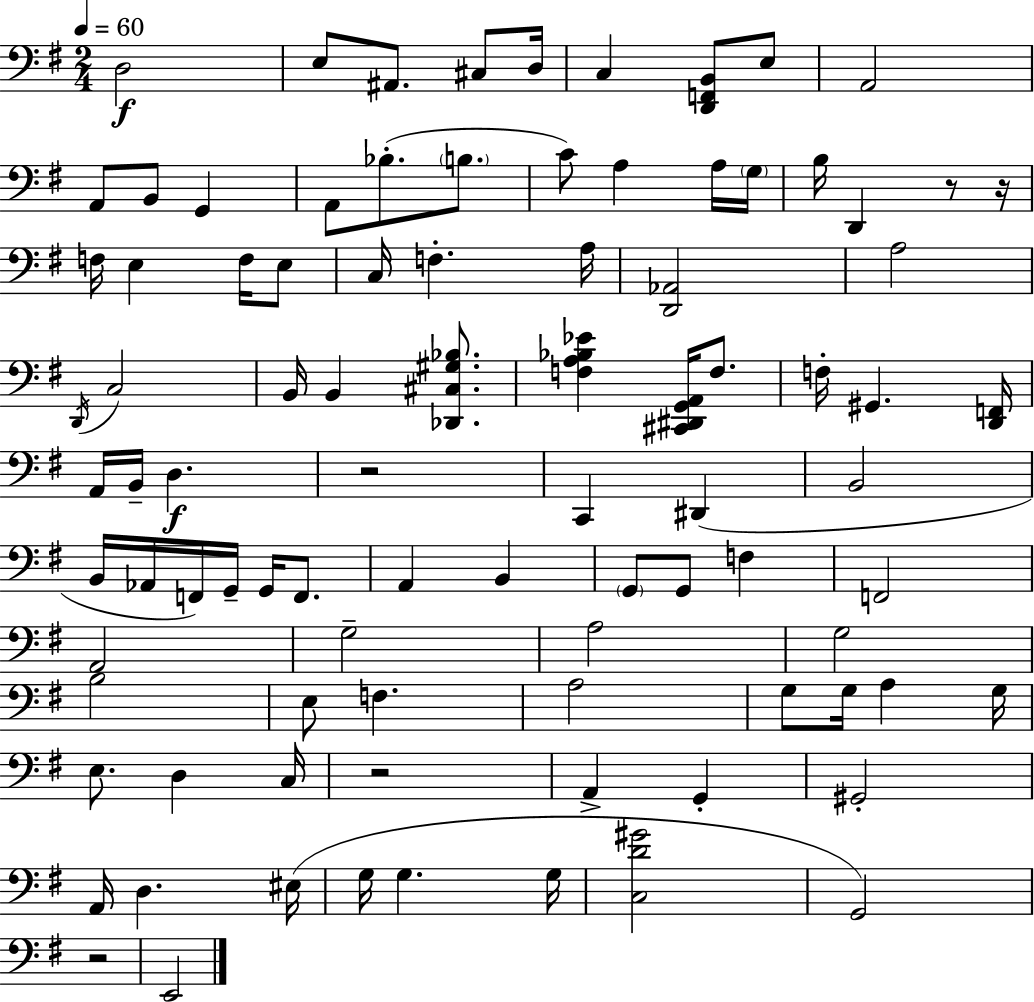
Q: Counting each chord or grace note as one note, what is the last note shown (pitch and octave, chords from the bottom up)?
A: E2